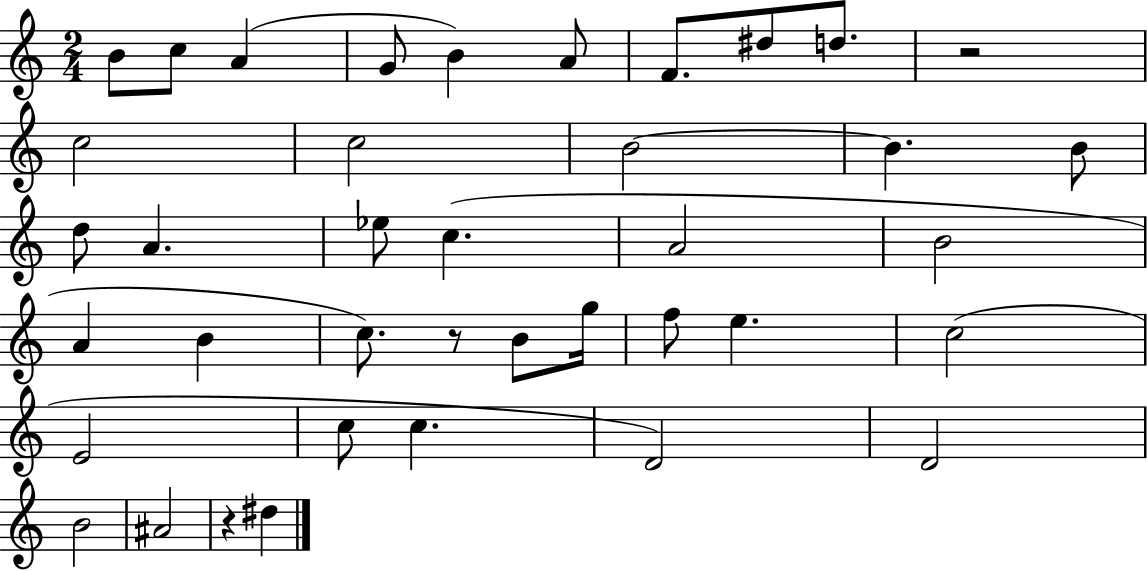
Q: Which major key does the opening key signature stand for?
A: C major